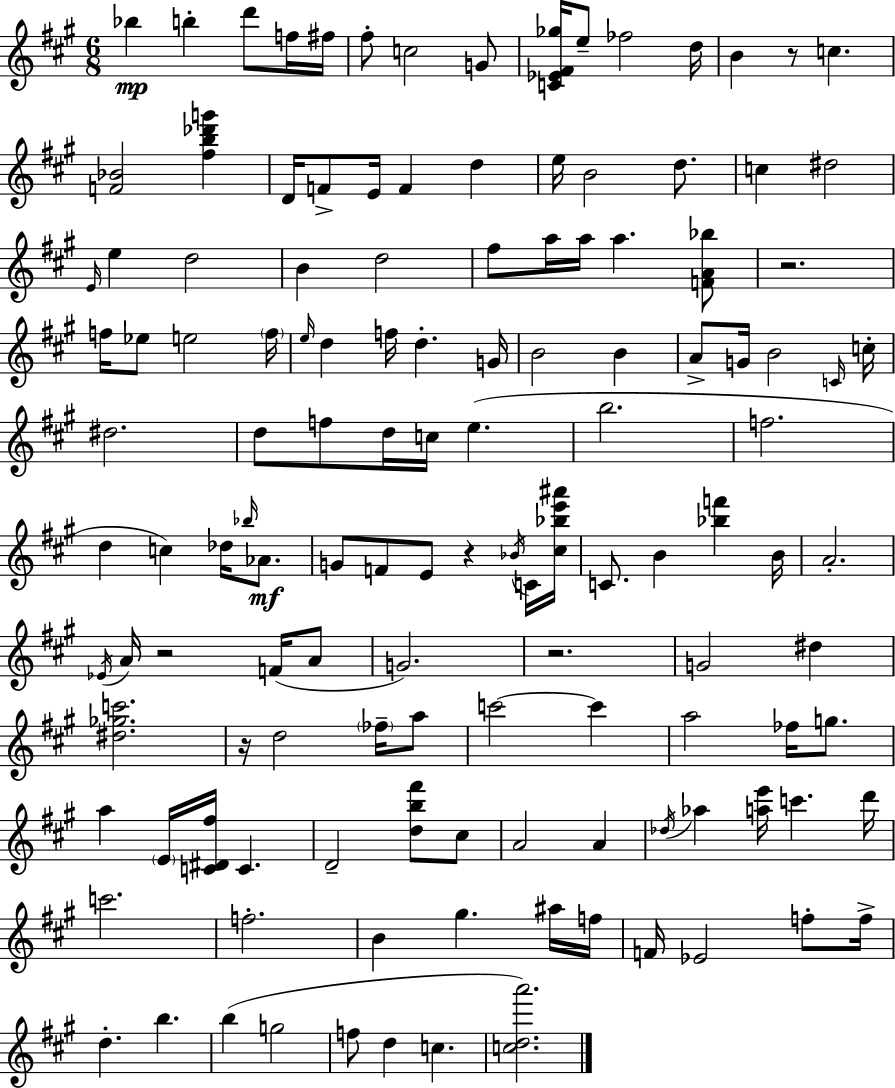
{
  \clef treble
  \numericTimeSignature
  \time 6/8
  \key a \major
  bes''4\mp b''4-. d'''8 f''16 fis''16 | fis''8-. c''2 g'8 | <c' ees' fis' ges''>16 e''8-- fes''2 d''16 | b'4 r8 c''4. | \break <f' bes'>2 <fis'' b'' des''' g'''>4 | d'16 f'8-> e'16 f'4 d''4 | e''16 b'2 d''8. | c''4 dis''2 | \break \grace { e'16 } e''4 d''2 | b'4 d''2 | fis''8 a''16 a''16 a''4. <f' a' bes''>8 | r2. | \break f''16 ees''8 e''2 \parenthesize f''16 | \grace { e''16 } d''4 f''16 d''4.-. g'16 | b'2 b'4 | a'8-> g'16 b'2 \grace { c'16 } c''16-. | \break dis''2. | d''8 f''8 d''16 c''16 e''4.( | b''2. | f''2. | \break d''4 c''4) des''16 \grace { bes''16 }\mf aes'8. | g'8 f'8 e'8 r4 \acciaccatura { bes'16 } c'16 <cis'' bes'' e''' ais'''>16 | c'8. b'4 <bes'' f'''>4 b'16 | a'2.-. | \break \acciaccatura { ees'16 } a'16 r2 f'16( a'8 | g'2.) | r2. | g'2 dis''4 | \break <dis'' ges'' c'''>2. | r16 d''2 \parenthesize fes''16-- a''8 | c'''2~ c'''4 | a''2 fes''16 g''8. | \break a''4 \parenthesize e'16 <c' dis' fis''>16 c'4. | d'2-- <d'' b'' fis'''>8 cis''8 | a'2 a'4 | \acciaccatura { des''16 } aes''4 <a'' e'''>16 c'''4. d'''16 | \break c'''2. | f''2.-. | b'4 gis''4. ais''16 f''16 | f'16 ees'2 f''8-. f''16-> | \break d''4.-. b''4. | b''4( g''2 | f''8 d''4 c''4. | <c'' d'' a'''>2.) | \break \bar "|."
}